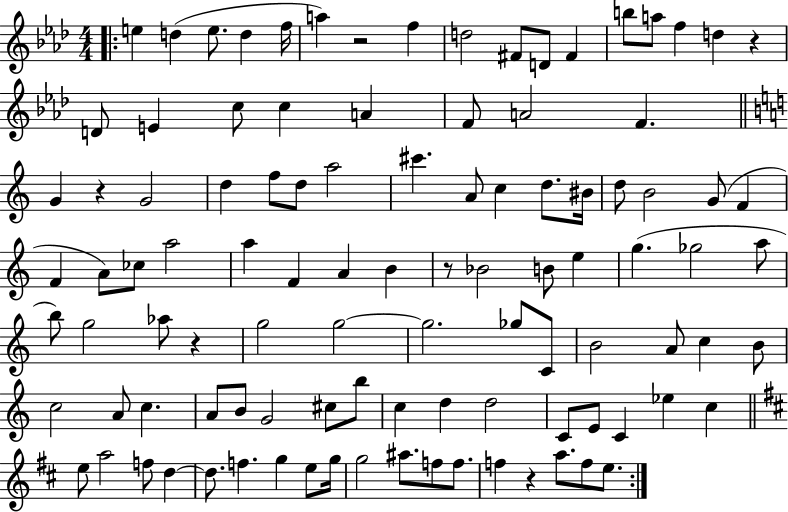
X:1
T:
M:4/4
L:1/8
K:Ab
|: =e2 (=d2 =e3/2 =d2 f/2 | =a2) z4 f2 | =d4 ^F =D ^F2 | =b =a f2 =d2 z2 |
=D =E2 c c2 =A2 | F =A4 F3 ||
K:Am
G2 z2 G4 | d2 f d a4 | ^c'3 A =c2 d3/2 ^B/2 | d B4 (G F2 |
F2 A) _c a4 | a2 F2 A2 B2 | z _B4 =B e2 | (g3 _g4 a |
b) g4 _a z2 | g4 g4- | g6 _g C | B4 A c2 B |
c4 A c3 | A B G4 ^c b | c2 d2 d4 | C E C2 _e2 c2 ||
K:D
e a4 =f d2- | d3/2 =f3 g2 e g/2 | g4 ^a3/2 =f =f3/2 | =f2 z2 a3/2 =f e3/2 :|